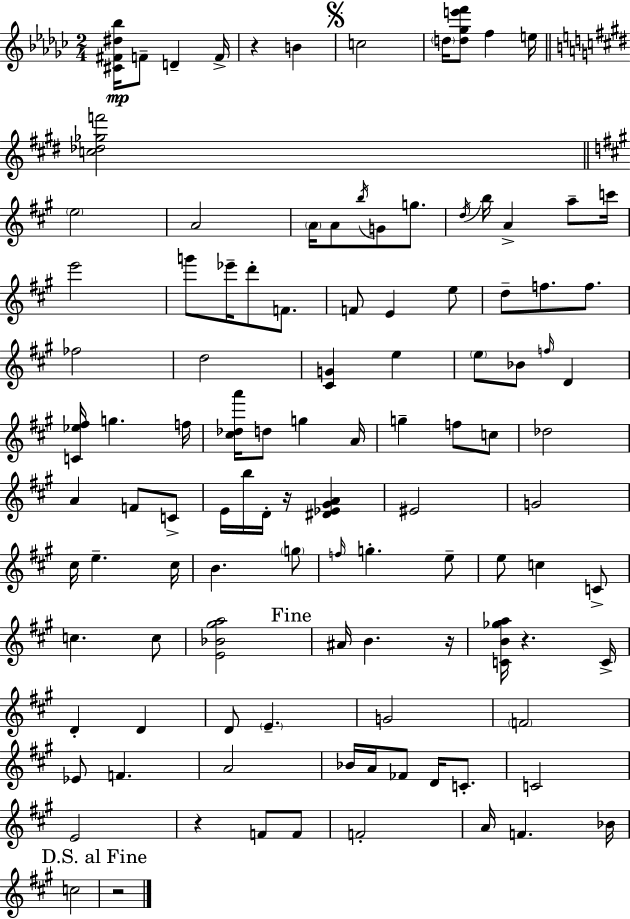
{
  \clef treble
  \numericTimeSignature
  \time 2/4
  \key ees \minor
  <cis' fis' dis'' bes''>16\mp f'8-- d'4-- f'16-> | r4 b'4 | \mark \markup { \musicglyph "scripts.segno" } c''2 | \parenthesize d''16 <d'' ges'' e''' f'''>8 f''4 e''16 | \break \bar "||" \break \key e \major <c'' des'' ges'' f'''>2 | \bar "||" \break \key a \major \parenthesize e''2 | a'2 | \parenthesize a'16 a'8 \acciaccatura { b''16 } g'8 g''8. | \acciaccatura { d''16 } b''16 a'4-> a''8-- c'''16 | \break e'''2 | g'''8 ees'''16-- d'''8-. f'8. | f'8 e'4 e''8 | d''8-- f''8. f''8. | \break fes''2 | d''2 | <cis' g'>4 e''4 | \parenthesize e''8 bes'8 \grace { f''16 } d'4 | \break <c' ees'' fis''>16 g''4. f''16 | <cis'' des'' a'''>16 d''8 g''4 a'16 | g''4-- f''8 c''8 | des''2 | \break a'4 f'8 c'8-> | e'16 b''16 d'16-. r16 <dis' ees' gis' a'>4 | eis'2 | g'2 | \break cis''16 e''4.-- cis''16 | b'4. \parenthesize g''8 | \grace { f''16 } g''4.-. e''8-- | e''8 c''4 c'8-> | \break c''4. c''8 | <e' bes' gis'' a''>2 | \once \override Score.RehearsalMark.break-visibility = #begin-of-line-invisible \once \override Score.RehearsalMark.self-alignment-X = #RIGHT \mark "Fine" ais'16 b'4. r16 | <c' b' ges'' a''>16 r4. c'16-> | \break d'4-. d'4 | d'8 \parenthesize e'4.-- | g'2 | \parenthesize f'2 | \break ees'8 f'4. | a'2 | bes'16 a'16 fes'8 d'16 c'8.-. | c'2 | \break e'2 | r4 f'8 f'8 | f'2-. | a'16 f'4. bes'16 | \break c''2 | r2 | \once \override Score.RehearsalMark.break-visibility = #begin-of-line-invisible \once \override Score.RehearsalMark.self-alignment-X = #RIGHT \mark "D.S. al Fine" \bar "|."
}